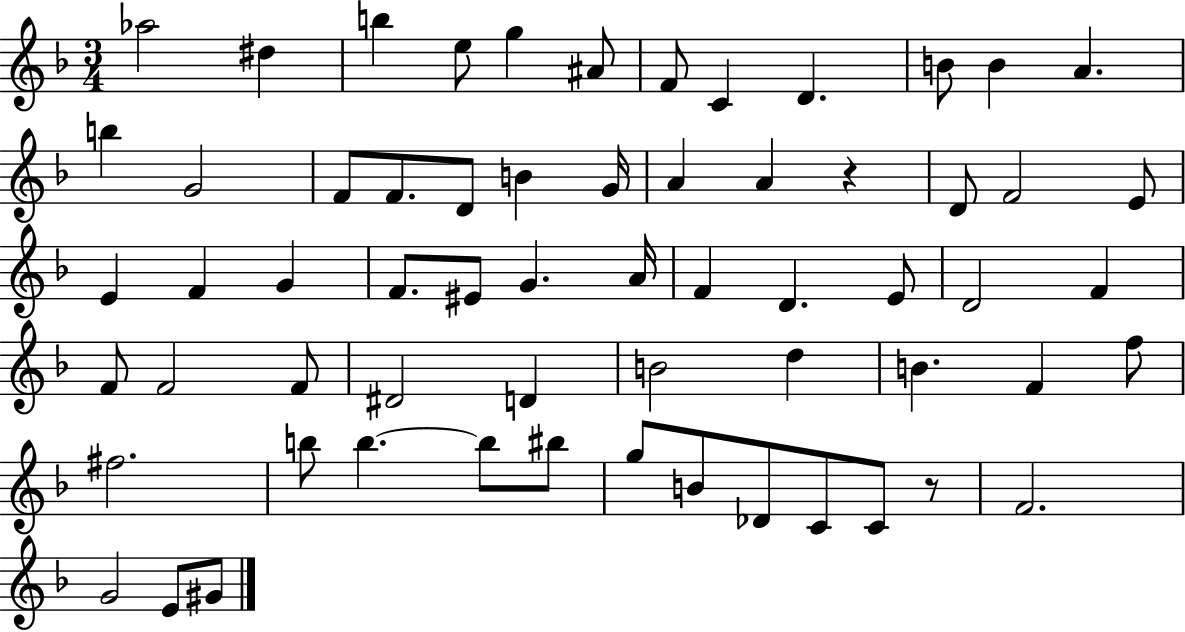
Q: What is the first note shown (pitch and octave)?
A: Ab5